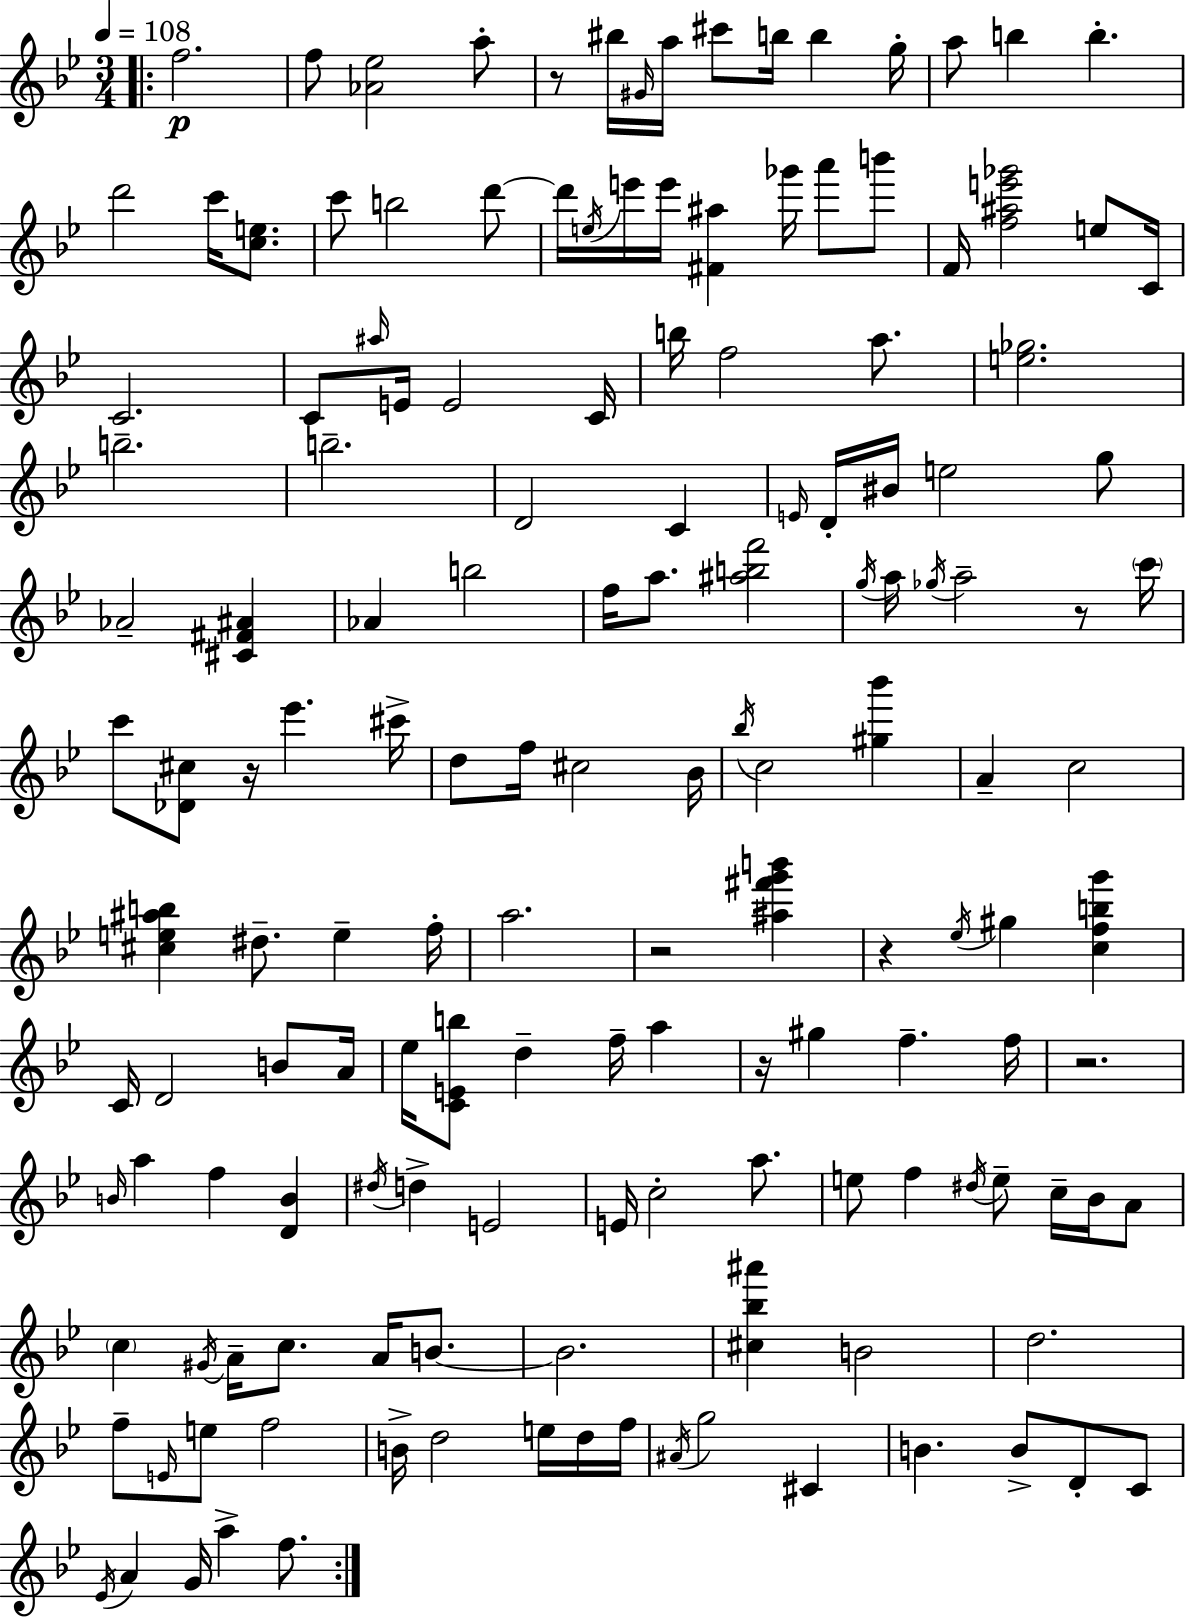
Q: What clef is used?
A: treble